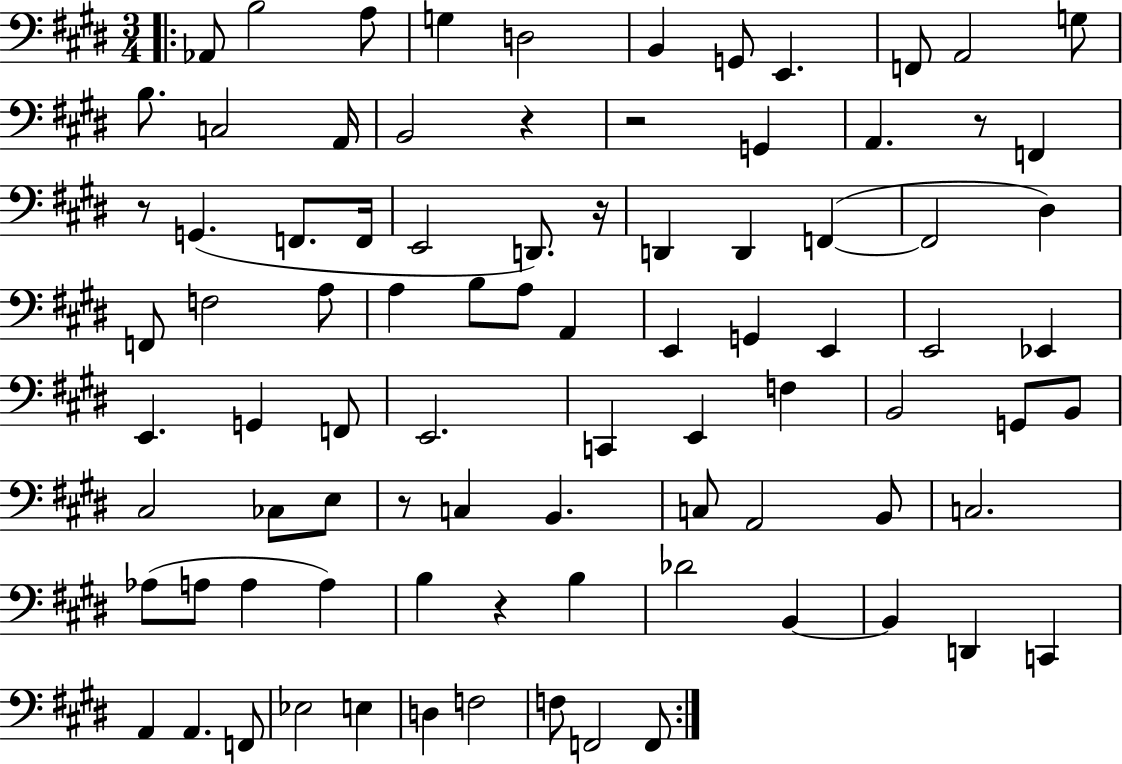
Ab2/e B3/h A3/e G3/q D3/h B2/q G2/e E2/q. F2/e A2/h G3/e B3/e. C3/h A2/s B2/h R/q R/h G2/q A2/q. R/e F2/q R/e G2/q. F2/e. F2/s E2/h D2/e. R/s D2/q D2/q F2/q F2/h D#3/q F2/e F3/h A3/e A3/q B3/e A3/e A2/q E2/q G2/q E2/q E2/h Eb2/q E2/q. G2/q F2/e E2/h. C2/q E2/q F3/q B2/h G2/e B2/e C#3/h Cb3/e E3/e R/e C3/q B2/q. C3/e A2/h B2/e C3/h. Ab3/e A3/e A3/q A3/q B3/q R/q B3/q Db4/h B2/q B2/q D2/q C2/q A2/q A2/q. F2/e Eb3/h E3/q D3/q F3/h F3/e F2/h F2/e